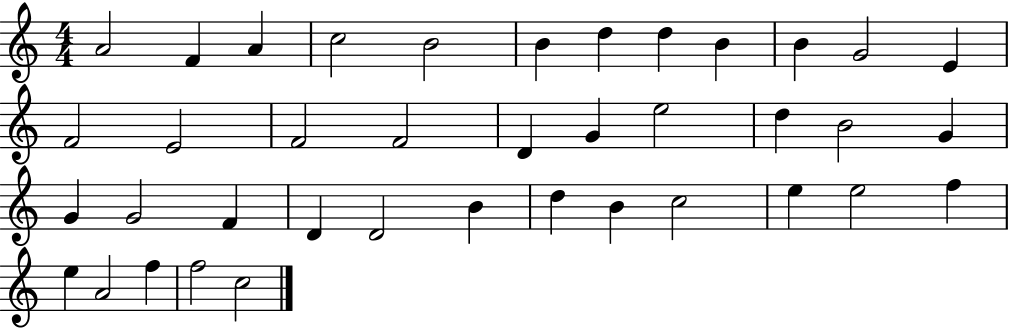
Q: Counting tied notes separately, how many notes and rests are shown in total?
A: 39